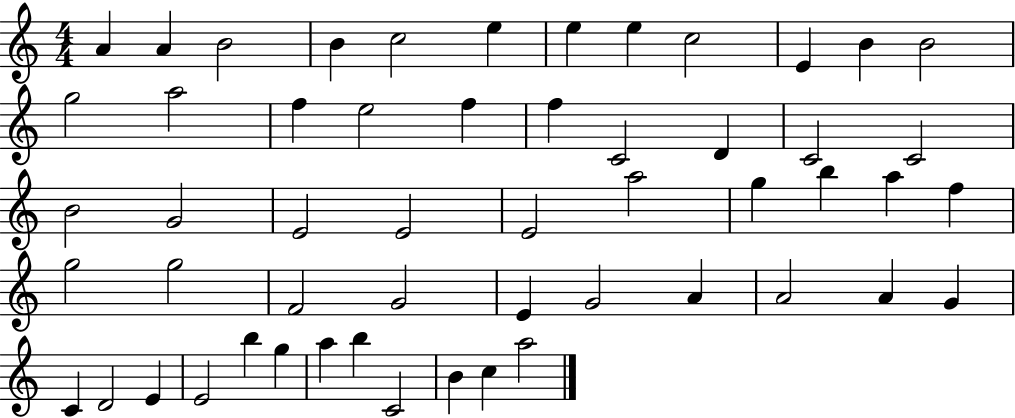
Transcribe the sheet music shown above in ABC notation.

X:1
T:
M:4/4
L:1/8
K:C
A2 A2 B4 | B2 c4 e2 | e2 e2 c4 | E2 B2 B4 |
g4 a4 | f2 e4 f2 | f2 C4 D2 | C4 C4 |
B4 G4 | E4 E4 | E4 a4 | g2 b2 a2 f2 |
g4 g4 | F4 G4 | E2 G4 A2 | A4 A2 G2 |
C2 D4 E2 | E4 b2 g2 | a2 b2 C4 | B2 c2 a4 |]